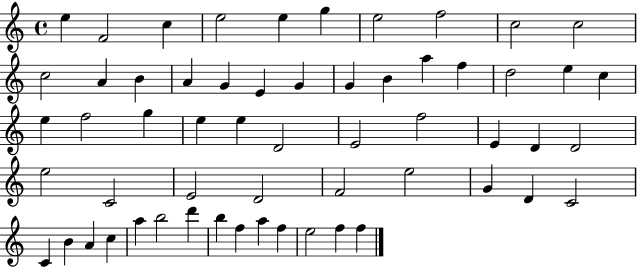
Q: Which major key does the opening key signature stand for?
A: C major